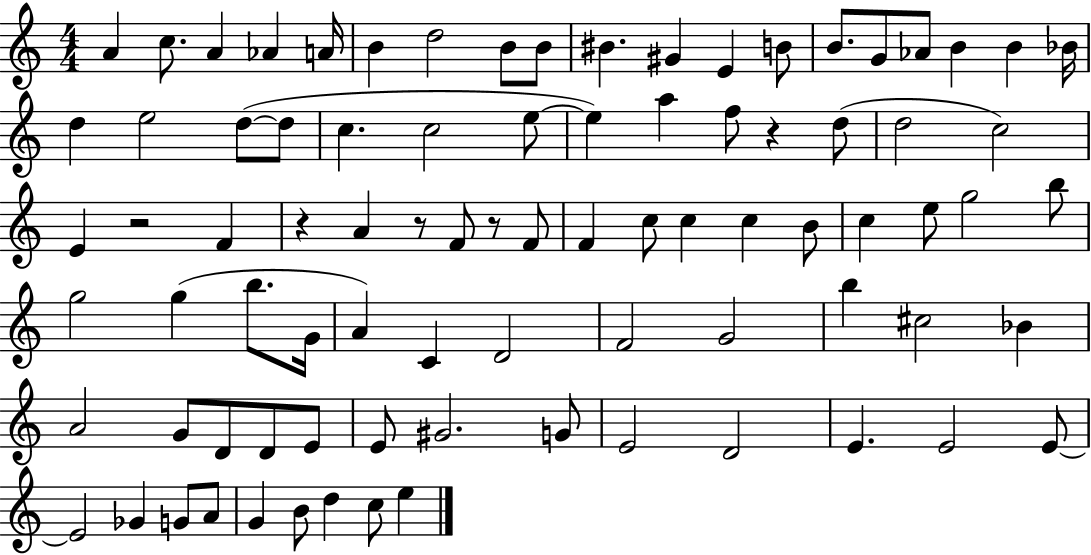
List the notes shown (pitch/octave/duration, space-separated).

A4/q C5/e. A4/q Ab4/q A4/s B4/q D5/h B4/e B4/e B#4/q. G#4/q E4/q B4/e B4/e. G4/e Ab4/e B4/q B4/q Bb4/s D5/q E5/h D5/e D5/e C5/q. C5/h E5/e E5/q A5/q F5/e R/q D5/e D5/h C5/h E4/q R/h F4/q R/q A4/q R/e F4/e R/e F4/e F4/q C5/e C5/q C5/q B4/e C5/q E5/e G5/h B5/e G5/h G5/q B5/e. G4/s A4/q C4/q D4/h F4/h G4/h B5/q C#5/h Bb4/q A4/h G4/e D4/e D4/e E4/e E4/e G#4/h. G4/e E4/h D4/h E4/q. E4/h E4/e E4/h Gb4/q G4/e A4/e G4/q B4/e D5/q C5/e E5/q